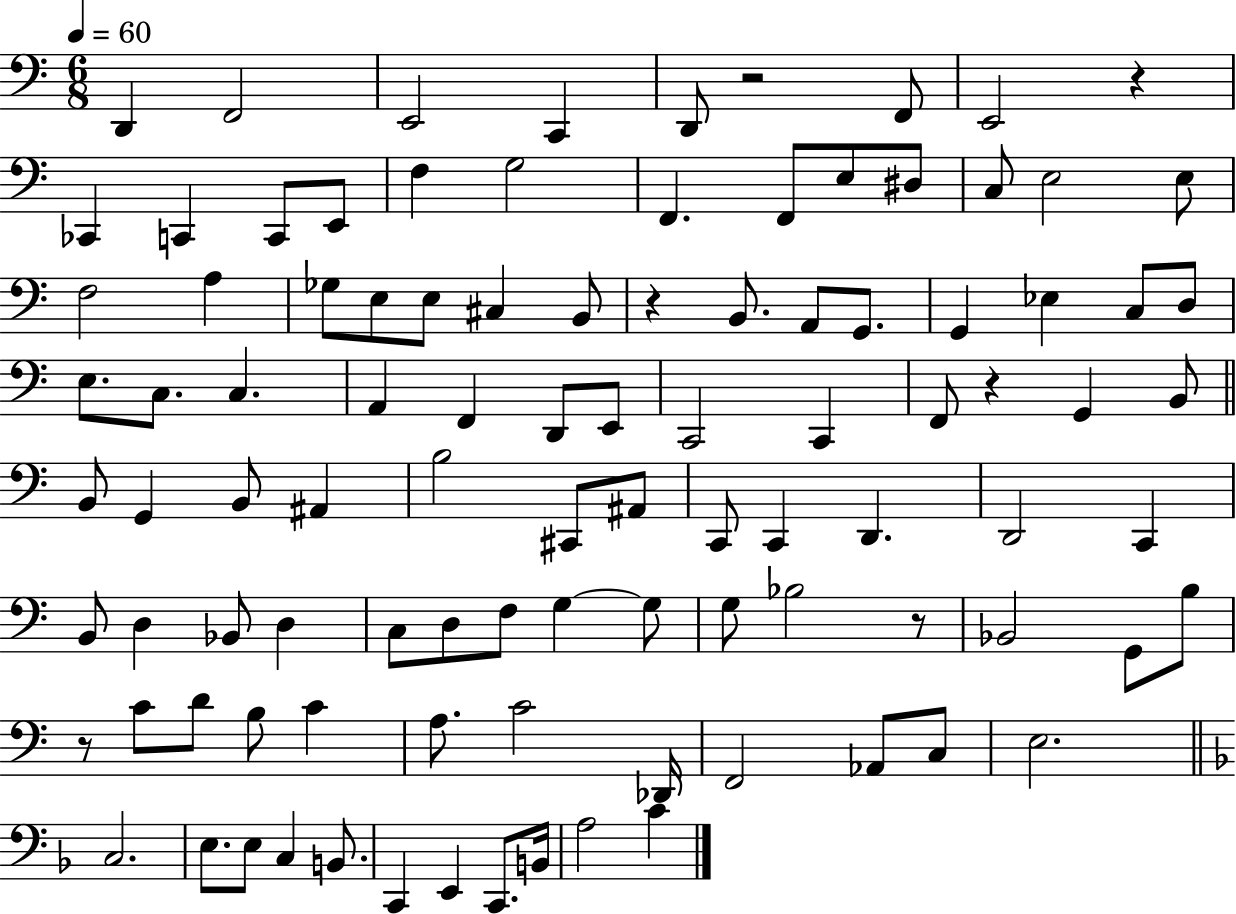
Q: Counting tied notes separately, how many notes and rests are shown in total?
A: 100